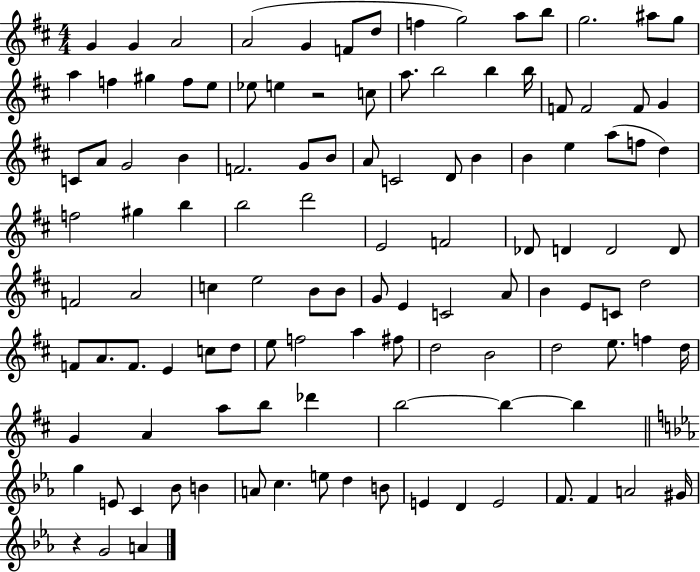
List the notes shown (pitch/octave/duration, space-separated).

G4/q G4/q A4/h A4/h G4/q F4/e D5/e F5/q G5/h A5/e B5/e G5/h. A#5/e G5/e A5/q F5/q G#5/q F5/e E5/e Eb5/e E5/q R/h C5/e A5/e. B5/h B5/q B5/s F4/e F4/h F4/e G4/q C4/e A4/e G4/h B4/q F4/h. G4/e B4/e A4/e C4/h D4/e B4/q B4/q E5/q A5/e F5/e D5/q F5/h G#5/q B5/q B5/h D6/h E4/h F4/h Db4/e D4/q D4/h D4/e F4/h A4/h C5/q E5/h B4/e B4/e G4/e E4/q C4/h A4/e B4/q E4/e C4/e D5/h F4/e A4/e. F4/e. E4/q C5/e D5/e E5/e F5/h A5/q F#5/e D5/h B4/h D5/h E5/e. F5/q D5/s G4/q A4/q A5/e B5/e Db6/q B5/h B5/q B5/q G5/q E4/e C4/q Bb4/e B4/q A4/e C5/q. E5/e D5/q B4/e E4/q D4/q E4/h F4/e. F4/q A4/h G#4/s R/q G4/h A4/q